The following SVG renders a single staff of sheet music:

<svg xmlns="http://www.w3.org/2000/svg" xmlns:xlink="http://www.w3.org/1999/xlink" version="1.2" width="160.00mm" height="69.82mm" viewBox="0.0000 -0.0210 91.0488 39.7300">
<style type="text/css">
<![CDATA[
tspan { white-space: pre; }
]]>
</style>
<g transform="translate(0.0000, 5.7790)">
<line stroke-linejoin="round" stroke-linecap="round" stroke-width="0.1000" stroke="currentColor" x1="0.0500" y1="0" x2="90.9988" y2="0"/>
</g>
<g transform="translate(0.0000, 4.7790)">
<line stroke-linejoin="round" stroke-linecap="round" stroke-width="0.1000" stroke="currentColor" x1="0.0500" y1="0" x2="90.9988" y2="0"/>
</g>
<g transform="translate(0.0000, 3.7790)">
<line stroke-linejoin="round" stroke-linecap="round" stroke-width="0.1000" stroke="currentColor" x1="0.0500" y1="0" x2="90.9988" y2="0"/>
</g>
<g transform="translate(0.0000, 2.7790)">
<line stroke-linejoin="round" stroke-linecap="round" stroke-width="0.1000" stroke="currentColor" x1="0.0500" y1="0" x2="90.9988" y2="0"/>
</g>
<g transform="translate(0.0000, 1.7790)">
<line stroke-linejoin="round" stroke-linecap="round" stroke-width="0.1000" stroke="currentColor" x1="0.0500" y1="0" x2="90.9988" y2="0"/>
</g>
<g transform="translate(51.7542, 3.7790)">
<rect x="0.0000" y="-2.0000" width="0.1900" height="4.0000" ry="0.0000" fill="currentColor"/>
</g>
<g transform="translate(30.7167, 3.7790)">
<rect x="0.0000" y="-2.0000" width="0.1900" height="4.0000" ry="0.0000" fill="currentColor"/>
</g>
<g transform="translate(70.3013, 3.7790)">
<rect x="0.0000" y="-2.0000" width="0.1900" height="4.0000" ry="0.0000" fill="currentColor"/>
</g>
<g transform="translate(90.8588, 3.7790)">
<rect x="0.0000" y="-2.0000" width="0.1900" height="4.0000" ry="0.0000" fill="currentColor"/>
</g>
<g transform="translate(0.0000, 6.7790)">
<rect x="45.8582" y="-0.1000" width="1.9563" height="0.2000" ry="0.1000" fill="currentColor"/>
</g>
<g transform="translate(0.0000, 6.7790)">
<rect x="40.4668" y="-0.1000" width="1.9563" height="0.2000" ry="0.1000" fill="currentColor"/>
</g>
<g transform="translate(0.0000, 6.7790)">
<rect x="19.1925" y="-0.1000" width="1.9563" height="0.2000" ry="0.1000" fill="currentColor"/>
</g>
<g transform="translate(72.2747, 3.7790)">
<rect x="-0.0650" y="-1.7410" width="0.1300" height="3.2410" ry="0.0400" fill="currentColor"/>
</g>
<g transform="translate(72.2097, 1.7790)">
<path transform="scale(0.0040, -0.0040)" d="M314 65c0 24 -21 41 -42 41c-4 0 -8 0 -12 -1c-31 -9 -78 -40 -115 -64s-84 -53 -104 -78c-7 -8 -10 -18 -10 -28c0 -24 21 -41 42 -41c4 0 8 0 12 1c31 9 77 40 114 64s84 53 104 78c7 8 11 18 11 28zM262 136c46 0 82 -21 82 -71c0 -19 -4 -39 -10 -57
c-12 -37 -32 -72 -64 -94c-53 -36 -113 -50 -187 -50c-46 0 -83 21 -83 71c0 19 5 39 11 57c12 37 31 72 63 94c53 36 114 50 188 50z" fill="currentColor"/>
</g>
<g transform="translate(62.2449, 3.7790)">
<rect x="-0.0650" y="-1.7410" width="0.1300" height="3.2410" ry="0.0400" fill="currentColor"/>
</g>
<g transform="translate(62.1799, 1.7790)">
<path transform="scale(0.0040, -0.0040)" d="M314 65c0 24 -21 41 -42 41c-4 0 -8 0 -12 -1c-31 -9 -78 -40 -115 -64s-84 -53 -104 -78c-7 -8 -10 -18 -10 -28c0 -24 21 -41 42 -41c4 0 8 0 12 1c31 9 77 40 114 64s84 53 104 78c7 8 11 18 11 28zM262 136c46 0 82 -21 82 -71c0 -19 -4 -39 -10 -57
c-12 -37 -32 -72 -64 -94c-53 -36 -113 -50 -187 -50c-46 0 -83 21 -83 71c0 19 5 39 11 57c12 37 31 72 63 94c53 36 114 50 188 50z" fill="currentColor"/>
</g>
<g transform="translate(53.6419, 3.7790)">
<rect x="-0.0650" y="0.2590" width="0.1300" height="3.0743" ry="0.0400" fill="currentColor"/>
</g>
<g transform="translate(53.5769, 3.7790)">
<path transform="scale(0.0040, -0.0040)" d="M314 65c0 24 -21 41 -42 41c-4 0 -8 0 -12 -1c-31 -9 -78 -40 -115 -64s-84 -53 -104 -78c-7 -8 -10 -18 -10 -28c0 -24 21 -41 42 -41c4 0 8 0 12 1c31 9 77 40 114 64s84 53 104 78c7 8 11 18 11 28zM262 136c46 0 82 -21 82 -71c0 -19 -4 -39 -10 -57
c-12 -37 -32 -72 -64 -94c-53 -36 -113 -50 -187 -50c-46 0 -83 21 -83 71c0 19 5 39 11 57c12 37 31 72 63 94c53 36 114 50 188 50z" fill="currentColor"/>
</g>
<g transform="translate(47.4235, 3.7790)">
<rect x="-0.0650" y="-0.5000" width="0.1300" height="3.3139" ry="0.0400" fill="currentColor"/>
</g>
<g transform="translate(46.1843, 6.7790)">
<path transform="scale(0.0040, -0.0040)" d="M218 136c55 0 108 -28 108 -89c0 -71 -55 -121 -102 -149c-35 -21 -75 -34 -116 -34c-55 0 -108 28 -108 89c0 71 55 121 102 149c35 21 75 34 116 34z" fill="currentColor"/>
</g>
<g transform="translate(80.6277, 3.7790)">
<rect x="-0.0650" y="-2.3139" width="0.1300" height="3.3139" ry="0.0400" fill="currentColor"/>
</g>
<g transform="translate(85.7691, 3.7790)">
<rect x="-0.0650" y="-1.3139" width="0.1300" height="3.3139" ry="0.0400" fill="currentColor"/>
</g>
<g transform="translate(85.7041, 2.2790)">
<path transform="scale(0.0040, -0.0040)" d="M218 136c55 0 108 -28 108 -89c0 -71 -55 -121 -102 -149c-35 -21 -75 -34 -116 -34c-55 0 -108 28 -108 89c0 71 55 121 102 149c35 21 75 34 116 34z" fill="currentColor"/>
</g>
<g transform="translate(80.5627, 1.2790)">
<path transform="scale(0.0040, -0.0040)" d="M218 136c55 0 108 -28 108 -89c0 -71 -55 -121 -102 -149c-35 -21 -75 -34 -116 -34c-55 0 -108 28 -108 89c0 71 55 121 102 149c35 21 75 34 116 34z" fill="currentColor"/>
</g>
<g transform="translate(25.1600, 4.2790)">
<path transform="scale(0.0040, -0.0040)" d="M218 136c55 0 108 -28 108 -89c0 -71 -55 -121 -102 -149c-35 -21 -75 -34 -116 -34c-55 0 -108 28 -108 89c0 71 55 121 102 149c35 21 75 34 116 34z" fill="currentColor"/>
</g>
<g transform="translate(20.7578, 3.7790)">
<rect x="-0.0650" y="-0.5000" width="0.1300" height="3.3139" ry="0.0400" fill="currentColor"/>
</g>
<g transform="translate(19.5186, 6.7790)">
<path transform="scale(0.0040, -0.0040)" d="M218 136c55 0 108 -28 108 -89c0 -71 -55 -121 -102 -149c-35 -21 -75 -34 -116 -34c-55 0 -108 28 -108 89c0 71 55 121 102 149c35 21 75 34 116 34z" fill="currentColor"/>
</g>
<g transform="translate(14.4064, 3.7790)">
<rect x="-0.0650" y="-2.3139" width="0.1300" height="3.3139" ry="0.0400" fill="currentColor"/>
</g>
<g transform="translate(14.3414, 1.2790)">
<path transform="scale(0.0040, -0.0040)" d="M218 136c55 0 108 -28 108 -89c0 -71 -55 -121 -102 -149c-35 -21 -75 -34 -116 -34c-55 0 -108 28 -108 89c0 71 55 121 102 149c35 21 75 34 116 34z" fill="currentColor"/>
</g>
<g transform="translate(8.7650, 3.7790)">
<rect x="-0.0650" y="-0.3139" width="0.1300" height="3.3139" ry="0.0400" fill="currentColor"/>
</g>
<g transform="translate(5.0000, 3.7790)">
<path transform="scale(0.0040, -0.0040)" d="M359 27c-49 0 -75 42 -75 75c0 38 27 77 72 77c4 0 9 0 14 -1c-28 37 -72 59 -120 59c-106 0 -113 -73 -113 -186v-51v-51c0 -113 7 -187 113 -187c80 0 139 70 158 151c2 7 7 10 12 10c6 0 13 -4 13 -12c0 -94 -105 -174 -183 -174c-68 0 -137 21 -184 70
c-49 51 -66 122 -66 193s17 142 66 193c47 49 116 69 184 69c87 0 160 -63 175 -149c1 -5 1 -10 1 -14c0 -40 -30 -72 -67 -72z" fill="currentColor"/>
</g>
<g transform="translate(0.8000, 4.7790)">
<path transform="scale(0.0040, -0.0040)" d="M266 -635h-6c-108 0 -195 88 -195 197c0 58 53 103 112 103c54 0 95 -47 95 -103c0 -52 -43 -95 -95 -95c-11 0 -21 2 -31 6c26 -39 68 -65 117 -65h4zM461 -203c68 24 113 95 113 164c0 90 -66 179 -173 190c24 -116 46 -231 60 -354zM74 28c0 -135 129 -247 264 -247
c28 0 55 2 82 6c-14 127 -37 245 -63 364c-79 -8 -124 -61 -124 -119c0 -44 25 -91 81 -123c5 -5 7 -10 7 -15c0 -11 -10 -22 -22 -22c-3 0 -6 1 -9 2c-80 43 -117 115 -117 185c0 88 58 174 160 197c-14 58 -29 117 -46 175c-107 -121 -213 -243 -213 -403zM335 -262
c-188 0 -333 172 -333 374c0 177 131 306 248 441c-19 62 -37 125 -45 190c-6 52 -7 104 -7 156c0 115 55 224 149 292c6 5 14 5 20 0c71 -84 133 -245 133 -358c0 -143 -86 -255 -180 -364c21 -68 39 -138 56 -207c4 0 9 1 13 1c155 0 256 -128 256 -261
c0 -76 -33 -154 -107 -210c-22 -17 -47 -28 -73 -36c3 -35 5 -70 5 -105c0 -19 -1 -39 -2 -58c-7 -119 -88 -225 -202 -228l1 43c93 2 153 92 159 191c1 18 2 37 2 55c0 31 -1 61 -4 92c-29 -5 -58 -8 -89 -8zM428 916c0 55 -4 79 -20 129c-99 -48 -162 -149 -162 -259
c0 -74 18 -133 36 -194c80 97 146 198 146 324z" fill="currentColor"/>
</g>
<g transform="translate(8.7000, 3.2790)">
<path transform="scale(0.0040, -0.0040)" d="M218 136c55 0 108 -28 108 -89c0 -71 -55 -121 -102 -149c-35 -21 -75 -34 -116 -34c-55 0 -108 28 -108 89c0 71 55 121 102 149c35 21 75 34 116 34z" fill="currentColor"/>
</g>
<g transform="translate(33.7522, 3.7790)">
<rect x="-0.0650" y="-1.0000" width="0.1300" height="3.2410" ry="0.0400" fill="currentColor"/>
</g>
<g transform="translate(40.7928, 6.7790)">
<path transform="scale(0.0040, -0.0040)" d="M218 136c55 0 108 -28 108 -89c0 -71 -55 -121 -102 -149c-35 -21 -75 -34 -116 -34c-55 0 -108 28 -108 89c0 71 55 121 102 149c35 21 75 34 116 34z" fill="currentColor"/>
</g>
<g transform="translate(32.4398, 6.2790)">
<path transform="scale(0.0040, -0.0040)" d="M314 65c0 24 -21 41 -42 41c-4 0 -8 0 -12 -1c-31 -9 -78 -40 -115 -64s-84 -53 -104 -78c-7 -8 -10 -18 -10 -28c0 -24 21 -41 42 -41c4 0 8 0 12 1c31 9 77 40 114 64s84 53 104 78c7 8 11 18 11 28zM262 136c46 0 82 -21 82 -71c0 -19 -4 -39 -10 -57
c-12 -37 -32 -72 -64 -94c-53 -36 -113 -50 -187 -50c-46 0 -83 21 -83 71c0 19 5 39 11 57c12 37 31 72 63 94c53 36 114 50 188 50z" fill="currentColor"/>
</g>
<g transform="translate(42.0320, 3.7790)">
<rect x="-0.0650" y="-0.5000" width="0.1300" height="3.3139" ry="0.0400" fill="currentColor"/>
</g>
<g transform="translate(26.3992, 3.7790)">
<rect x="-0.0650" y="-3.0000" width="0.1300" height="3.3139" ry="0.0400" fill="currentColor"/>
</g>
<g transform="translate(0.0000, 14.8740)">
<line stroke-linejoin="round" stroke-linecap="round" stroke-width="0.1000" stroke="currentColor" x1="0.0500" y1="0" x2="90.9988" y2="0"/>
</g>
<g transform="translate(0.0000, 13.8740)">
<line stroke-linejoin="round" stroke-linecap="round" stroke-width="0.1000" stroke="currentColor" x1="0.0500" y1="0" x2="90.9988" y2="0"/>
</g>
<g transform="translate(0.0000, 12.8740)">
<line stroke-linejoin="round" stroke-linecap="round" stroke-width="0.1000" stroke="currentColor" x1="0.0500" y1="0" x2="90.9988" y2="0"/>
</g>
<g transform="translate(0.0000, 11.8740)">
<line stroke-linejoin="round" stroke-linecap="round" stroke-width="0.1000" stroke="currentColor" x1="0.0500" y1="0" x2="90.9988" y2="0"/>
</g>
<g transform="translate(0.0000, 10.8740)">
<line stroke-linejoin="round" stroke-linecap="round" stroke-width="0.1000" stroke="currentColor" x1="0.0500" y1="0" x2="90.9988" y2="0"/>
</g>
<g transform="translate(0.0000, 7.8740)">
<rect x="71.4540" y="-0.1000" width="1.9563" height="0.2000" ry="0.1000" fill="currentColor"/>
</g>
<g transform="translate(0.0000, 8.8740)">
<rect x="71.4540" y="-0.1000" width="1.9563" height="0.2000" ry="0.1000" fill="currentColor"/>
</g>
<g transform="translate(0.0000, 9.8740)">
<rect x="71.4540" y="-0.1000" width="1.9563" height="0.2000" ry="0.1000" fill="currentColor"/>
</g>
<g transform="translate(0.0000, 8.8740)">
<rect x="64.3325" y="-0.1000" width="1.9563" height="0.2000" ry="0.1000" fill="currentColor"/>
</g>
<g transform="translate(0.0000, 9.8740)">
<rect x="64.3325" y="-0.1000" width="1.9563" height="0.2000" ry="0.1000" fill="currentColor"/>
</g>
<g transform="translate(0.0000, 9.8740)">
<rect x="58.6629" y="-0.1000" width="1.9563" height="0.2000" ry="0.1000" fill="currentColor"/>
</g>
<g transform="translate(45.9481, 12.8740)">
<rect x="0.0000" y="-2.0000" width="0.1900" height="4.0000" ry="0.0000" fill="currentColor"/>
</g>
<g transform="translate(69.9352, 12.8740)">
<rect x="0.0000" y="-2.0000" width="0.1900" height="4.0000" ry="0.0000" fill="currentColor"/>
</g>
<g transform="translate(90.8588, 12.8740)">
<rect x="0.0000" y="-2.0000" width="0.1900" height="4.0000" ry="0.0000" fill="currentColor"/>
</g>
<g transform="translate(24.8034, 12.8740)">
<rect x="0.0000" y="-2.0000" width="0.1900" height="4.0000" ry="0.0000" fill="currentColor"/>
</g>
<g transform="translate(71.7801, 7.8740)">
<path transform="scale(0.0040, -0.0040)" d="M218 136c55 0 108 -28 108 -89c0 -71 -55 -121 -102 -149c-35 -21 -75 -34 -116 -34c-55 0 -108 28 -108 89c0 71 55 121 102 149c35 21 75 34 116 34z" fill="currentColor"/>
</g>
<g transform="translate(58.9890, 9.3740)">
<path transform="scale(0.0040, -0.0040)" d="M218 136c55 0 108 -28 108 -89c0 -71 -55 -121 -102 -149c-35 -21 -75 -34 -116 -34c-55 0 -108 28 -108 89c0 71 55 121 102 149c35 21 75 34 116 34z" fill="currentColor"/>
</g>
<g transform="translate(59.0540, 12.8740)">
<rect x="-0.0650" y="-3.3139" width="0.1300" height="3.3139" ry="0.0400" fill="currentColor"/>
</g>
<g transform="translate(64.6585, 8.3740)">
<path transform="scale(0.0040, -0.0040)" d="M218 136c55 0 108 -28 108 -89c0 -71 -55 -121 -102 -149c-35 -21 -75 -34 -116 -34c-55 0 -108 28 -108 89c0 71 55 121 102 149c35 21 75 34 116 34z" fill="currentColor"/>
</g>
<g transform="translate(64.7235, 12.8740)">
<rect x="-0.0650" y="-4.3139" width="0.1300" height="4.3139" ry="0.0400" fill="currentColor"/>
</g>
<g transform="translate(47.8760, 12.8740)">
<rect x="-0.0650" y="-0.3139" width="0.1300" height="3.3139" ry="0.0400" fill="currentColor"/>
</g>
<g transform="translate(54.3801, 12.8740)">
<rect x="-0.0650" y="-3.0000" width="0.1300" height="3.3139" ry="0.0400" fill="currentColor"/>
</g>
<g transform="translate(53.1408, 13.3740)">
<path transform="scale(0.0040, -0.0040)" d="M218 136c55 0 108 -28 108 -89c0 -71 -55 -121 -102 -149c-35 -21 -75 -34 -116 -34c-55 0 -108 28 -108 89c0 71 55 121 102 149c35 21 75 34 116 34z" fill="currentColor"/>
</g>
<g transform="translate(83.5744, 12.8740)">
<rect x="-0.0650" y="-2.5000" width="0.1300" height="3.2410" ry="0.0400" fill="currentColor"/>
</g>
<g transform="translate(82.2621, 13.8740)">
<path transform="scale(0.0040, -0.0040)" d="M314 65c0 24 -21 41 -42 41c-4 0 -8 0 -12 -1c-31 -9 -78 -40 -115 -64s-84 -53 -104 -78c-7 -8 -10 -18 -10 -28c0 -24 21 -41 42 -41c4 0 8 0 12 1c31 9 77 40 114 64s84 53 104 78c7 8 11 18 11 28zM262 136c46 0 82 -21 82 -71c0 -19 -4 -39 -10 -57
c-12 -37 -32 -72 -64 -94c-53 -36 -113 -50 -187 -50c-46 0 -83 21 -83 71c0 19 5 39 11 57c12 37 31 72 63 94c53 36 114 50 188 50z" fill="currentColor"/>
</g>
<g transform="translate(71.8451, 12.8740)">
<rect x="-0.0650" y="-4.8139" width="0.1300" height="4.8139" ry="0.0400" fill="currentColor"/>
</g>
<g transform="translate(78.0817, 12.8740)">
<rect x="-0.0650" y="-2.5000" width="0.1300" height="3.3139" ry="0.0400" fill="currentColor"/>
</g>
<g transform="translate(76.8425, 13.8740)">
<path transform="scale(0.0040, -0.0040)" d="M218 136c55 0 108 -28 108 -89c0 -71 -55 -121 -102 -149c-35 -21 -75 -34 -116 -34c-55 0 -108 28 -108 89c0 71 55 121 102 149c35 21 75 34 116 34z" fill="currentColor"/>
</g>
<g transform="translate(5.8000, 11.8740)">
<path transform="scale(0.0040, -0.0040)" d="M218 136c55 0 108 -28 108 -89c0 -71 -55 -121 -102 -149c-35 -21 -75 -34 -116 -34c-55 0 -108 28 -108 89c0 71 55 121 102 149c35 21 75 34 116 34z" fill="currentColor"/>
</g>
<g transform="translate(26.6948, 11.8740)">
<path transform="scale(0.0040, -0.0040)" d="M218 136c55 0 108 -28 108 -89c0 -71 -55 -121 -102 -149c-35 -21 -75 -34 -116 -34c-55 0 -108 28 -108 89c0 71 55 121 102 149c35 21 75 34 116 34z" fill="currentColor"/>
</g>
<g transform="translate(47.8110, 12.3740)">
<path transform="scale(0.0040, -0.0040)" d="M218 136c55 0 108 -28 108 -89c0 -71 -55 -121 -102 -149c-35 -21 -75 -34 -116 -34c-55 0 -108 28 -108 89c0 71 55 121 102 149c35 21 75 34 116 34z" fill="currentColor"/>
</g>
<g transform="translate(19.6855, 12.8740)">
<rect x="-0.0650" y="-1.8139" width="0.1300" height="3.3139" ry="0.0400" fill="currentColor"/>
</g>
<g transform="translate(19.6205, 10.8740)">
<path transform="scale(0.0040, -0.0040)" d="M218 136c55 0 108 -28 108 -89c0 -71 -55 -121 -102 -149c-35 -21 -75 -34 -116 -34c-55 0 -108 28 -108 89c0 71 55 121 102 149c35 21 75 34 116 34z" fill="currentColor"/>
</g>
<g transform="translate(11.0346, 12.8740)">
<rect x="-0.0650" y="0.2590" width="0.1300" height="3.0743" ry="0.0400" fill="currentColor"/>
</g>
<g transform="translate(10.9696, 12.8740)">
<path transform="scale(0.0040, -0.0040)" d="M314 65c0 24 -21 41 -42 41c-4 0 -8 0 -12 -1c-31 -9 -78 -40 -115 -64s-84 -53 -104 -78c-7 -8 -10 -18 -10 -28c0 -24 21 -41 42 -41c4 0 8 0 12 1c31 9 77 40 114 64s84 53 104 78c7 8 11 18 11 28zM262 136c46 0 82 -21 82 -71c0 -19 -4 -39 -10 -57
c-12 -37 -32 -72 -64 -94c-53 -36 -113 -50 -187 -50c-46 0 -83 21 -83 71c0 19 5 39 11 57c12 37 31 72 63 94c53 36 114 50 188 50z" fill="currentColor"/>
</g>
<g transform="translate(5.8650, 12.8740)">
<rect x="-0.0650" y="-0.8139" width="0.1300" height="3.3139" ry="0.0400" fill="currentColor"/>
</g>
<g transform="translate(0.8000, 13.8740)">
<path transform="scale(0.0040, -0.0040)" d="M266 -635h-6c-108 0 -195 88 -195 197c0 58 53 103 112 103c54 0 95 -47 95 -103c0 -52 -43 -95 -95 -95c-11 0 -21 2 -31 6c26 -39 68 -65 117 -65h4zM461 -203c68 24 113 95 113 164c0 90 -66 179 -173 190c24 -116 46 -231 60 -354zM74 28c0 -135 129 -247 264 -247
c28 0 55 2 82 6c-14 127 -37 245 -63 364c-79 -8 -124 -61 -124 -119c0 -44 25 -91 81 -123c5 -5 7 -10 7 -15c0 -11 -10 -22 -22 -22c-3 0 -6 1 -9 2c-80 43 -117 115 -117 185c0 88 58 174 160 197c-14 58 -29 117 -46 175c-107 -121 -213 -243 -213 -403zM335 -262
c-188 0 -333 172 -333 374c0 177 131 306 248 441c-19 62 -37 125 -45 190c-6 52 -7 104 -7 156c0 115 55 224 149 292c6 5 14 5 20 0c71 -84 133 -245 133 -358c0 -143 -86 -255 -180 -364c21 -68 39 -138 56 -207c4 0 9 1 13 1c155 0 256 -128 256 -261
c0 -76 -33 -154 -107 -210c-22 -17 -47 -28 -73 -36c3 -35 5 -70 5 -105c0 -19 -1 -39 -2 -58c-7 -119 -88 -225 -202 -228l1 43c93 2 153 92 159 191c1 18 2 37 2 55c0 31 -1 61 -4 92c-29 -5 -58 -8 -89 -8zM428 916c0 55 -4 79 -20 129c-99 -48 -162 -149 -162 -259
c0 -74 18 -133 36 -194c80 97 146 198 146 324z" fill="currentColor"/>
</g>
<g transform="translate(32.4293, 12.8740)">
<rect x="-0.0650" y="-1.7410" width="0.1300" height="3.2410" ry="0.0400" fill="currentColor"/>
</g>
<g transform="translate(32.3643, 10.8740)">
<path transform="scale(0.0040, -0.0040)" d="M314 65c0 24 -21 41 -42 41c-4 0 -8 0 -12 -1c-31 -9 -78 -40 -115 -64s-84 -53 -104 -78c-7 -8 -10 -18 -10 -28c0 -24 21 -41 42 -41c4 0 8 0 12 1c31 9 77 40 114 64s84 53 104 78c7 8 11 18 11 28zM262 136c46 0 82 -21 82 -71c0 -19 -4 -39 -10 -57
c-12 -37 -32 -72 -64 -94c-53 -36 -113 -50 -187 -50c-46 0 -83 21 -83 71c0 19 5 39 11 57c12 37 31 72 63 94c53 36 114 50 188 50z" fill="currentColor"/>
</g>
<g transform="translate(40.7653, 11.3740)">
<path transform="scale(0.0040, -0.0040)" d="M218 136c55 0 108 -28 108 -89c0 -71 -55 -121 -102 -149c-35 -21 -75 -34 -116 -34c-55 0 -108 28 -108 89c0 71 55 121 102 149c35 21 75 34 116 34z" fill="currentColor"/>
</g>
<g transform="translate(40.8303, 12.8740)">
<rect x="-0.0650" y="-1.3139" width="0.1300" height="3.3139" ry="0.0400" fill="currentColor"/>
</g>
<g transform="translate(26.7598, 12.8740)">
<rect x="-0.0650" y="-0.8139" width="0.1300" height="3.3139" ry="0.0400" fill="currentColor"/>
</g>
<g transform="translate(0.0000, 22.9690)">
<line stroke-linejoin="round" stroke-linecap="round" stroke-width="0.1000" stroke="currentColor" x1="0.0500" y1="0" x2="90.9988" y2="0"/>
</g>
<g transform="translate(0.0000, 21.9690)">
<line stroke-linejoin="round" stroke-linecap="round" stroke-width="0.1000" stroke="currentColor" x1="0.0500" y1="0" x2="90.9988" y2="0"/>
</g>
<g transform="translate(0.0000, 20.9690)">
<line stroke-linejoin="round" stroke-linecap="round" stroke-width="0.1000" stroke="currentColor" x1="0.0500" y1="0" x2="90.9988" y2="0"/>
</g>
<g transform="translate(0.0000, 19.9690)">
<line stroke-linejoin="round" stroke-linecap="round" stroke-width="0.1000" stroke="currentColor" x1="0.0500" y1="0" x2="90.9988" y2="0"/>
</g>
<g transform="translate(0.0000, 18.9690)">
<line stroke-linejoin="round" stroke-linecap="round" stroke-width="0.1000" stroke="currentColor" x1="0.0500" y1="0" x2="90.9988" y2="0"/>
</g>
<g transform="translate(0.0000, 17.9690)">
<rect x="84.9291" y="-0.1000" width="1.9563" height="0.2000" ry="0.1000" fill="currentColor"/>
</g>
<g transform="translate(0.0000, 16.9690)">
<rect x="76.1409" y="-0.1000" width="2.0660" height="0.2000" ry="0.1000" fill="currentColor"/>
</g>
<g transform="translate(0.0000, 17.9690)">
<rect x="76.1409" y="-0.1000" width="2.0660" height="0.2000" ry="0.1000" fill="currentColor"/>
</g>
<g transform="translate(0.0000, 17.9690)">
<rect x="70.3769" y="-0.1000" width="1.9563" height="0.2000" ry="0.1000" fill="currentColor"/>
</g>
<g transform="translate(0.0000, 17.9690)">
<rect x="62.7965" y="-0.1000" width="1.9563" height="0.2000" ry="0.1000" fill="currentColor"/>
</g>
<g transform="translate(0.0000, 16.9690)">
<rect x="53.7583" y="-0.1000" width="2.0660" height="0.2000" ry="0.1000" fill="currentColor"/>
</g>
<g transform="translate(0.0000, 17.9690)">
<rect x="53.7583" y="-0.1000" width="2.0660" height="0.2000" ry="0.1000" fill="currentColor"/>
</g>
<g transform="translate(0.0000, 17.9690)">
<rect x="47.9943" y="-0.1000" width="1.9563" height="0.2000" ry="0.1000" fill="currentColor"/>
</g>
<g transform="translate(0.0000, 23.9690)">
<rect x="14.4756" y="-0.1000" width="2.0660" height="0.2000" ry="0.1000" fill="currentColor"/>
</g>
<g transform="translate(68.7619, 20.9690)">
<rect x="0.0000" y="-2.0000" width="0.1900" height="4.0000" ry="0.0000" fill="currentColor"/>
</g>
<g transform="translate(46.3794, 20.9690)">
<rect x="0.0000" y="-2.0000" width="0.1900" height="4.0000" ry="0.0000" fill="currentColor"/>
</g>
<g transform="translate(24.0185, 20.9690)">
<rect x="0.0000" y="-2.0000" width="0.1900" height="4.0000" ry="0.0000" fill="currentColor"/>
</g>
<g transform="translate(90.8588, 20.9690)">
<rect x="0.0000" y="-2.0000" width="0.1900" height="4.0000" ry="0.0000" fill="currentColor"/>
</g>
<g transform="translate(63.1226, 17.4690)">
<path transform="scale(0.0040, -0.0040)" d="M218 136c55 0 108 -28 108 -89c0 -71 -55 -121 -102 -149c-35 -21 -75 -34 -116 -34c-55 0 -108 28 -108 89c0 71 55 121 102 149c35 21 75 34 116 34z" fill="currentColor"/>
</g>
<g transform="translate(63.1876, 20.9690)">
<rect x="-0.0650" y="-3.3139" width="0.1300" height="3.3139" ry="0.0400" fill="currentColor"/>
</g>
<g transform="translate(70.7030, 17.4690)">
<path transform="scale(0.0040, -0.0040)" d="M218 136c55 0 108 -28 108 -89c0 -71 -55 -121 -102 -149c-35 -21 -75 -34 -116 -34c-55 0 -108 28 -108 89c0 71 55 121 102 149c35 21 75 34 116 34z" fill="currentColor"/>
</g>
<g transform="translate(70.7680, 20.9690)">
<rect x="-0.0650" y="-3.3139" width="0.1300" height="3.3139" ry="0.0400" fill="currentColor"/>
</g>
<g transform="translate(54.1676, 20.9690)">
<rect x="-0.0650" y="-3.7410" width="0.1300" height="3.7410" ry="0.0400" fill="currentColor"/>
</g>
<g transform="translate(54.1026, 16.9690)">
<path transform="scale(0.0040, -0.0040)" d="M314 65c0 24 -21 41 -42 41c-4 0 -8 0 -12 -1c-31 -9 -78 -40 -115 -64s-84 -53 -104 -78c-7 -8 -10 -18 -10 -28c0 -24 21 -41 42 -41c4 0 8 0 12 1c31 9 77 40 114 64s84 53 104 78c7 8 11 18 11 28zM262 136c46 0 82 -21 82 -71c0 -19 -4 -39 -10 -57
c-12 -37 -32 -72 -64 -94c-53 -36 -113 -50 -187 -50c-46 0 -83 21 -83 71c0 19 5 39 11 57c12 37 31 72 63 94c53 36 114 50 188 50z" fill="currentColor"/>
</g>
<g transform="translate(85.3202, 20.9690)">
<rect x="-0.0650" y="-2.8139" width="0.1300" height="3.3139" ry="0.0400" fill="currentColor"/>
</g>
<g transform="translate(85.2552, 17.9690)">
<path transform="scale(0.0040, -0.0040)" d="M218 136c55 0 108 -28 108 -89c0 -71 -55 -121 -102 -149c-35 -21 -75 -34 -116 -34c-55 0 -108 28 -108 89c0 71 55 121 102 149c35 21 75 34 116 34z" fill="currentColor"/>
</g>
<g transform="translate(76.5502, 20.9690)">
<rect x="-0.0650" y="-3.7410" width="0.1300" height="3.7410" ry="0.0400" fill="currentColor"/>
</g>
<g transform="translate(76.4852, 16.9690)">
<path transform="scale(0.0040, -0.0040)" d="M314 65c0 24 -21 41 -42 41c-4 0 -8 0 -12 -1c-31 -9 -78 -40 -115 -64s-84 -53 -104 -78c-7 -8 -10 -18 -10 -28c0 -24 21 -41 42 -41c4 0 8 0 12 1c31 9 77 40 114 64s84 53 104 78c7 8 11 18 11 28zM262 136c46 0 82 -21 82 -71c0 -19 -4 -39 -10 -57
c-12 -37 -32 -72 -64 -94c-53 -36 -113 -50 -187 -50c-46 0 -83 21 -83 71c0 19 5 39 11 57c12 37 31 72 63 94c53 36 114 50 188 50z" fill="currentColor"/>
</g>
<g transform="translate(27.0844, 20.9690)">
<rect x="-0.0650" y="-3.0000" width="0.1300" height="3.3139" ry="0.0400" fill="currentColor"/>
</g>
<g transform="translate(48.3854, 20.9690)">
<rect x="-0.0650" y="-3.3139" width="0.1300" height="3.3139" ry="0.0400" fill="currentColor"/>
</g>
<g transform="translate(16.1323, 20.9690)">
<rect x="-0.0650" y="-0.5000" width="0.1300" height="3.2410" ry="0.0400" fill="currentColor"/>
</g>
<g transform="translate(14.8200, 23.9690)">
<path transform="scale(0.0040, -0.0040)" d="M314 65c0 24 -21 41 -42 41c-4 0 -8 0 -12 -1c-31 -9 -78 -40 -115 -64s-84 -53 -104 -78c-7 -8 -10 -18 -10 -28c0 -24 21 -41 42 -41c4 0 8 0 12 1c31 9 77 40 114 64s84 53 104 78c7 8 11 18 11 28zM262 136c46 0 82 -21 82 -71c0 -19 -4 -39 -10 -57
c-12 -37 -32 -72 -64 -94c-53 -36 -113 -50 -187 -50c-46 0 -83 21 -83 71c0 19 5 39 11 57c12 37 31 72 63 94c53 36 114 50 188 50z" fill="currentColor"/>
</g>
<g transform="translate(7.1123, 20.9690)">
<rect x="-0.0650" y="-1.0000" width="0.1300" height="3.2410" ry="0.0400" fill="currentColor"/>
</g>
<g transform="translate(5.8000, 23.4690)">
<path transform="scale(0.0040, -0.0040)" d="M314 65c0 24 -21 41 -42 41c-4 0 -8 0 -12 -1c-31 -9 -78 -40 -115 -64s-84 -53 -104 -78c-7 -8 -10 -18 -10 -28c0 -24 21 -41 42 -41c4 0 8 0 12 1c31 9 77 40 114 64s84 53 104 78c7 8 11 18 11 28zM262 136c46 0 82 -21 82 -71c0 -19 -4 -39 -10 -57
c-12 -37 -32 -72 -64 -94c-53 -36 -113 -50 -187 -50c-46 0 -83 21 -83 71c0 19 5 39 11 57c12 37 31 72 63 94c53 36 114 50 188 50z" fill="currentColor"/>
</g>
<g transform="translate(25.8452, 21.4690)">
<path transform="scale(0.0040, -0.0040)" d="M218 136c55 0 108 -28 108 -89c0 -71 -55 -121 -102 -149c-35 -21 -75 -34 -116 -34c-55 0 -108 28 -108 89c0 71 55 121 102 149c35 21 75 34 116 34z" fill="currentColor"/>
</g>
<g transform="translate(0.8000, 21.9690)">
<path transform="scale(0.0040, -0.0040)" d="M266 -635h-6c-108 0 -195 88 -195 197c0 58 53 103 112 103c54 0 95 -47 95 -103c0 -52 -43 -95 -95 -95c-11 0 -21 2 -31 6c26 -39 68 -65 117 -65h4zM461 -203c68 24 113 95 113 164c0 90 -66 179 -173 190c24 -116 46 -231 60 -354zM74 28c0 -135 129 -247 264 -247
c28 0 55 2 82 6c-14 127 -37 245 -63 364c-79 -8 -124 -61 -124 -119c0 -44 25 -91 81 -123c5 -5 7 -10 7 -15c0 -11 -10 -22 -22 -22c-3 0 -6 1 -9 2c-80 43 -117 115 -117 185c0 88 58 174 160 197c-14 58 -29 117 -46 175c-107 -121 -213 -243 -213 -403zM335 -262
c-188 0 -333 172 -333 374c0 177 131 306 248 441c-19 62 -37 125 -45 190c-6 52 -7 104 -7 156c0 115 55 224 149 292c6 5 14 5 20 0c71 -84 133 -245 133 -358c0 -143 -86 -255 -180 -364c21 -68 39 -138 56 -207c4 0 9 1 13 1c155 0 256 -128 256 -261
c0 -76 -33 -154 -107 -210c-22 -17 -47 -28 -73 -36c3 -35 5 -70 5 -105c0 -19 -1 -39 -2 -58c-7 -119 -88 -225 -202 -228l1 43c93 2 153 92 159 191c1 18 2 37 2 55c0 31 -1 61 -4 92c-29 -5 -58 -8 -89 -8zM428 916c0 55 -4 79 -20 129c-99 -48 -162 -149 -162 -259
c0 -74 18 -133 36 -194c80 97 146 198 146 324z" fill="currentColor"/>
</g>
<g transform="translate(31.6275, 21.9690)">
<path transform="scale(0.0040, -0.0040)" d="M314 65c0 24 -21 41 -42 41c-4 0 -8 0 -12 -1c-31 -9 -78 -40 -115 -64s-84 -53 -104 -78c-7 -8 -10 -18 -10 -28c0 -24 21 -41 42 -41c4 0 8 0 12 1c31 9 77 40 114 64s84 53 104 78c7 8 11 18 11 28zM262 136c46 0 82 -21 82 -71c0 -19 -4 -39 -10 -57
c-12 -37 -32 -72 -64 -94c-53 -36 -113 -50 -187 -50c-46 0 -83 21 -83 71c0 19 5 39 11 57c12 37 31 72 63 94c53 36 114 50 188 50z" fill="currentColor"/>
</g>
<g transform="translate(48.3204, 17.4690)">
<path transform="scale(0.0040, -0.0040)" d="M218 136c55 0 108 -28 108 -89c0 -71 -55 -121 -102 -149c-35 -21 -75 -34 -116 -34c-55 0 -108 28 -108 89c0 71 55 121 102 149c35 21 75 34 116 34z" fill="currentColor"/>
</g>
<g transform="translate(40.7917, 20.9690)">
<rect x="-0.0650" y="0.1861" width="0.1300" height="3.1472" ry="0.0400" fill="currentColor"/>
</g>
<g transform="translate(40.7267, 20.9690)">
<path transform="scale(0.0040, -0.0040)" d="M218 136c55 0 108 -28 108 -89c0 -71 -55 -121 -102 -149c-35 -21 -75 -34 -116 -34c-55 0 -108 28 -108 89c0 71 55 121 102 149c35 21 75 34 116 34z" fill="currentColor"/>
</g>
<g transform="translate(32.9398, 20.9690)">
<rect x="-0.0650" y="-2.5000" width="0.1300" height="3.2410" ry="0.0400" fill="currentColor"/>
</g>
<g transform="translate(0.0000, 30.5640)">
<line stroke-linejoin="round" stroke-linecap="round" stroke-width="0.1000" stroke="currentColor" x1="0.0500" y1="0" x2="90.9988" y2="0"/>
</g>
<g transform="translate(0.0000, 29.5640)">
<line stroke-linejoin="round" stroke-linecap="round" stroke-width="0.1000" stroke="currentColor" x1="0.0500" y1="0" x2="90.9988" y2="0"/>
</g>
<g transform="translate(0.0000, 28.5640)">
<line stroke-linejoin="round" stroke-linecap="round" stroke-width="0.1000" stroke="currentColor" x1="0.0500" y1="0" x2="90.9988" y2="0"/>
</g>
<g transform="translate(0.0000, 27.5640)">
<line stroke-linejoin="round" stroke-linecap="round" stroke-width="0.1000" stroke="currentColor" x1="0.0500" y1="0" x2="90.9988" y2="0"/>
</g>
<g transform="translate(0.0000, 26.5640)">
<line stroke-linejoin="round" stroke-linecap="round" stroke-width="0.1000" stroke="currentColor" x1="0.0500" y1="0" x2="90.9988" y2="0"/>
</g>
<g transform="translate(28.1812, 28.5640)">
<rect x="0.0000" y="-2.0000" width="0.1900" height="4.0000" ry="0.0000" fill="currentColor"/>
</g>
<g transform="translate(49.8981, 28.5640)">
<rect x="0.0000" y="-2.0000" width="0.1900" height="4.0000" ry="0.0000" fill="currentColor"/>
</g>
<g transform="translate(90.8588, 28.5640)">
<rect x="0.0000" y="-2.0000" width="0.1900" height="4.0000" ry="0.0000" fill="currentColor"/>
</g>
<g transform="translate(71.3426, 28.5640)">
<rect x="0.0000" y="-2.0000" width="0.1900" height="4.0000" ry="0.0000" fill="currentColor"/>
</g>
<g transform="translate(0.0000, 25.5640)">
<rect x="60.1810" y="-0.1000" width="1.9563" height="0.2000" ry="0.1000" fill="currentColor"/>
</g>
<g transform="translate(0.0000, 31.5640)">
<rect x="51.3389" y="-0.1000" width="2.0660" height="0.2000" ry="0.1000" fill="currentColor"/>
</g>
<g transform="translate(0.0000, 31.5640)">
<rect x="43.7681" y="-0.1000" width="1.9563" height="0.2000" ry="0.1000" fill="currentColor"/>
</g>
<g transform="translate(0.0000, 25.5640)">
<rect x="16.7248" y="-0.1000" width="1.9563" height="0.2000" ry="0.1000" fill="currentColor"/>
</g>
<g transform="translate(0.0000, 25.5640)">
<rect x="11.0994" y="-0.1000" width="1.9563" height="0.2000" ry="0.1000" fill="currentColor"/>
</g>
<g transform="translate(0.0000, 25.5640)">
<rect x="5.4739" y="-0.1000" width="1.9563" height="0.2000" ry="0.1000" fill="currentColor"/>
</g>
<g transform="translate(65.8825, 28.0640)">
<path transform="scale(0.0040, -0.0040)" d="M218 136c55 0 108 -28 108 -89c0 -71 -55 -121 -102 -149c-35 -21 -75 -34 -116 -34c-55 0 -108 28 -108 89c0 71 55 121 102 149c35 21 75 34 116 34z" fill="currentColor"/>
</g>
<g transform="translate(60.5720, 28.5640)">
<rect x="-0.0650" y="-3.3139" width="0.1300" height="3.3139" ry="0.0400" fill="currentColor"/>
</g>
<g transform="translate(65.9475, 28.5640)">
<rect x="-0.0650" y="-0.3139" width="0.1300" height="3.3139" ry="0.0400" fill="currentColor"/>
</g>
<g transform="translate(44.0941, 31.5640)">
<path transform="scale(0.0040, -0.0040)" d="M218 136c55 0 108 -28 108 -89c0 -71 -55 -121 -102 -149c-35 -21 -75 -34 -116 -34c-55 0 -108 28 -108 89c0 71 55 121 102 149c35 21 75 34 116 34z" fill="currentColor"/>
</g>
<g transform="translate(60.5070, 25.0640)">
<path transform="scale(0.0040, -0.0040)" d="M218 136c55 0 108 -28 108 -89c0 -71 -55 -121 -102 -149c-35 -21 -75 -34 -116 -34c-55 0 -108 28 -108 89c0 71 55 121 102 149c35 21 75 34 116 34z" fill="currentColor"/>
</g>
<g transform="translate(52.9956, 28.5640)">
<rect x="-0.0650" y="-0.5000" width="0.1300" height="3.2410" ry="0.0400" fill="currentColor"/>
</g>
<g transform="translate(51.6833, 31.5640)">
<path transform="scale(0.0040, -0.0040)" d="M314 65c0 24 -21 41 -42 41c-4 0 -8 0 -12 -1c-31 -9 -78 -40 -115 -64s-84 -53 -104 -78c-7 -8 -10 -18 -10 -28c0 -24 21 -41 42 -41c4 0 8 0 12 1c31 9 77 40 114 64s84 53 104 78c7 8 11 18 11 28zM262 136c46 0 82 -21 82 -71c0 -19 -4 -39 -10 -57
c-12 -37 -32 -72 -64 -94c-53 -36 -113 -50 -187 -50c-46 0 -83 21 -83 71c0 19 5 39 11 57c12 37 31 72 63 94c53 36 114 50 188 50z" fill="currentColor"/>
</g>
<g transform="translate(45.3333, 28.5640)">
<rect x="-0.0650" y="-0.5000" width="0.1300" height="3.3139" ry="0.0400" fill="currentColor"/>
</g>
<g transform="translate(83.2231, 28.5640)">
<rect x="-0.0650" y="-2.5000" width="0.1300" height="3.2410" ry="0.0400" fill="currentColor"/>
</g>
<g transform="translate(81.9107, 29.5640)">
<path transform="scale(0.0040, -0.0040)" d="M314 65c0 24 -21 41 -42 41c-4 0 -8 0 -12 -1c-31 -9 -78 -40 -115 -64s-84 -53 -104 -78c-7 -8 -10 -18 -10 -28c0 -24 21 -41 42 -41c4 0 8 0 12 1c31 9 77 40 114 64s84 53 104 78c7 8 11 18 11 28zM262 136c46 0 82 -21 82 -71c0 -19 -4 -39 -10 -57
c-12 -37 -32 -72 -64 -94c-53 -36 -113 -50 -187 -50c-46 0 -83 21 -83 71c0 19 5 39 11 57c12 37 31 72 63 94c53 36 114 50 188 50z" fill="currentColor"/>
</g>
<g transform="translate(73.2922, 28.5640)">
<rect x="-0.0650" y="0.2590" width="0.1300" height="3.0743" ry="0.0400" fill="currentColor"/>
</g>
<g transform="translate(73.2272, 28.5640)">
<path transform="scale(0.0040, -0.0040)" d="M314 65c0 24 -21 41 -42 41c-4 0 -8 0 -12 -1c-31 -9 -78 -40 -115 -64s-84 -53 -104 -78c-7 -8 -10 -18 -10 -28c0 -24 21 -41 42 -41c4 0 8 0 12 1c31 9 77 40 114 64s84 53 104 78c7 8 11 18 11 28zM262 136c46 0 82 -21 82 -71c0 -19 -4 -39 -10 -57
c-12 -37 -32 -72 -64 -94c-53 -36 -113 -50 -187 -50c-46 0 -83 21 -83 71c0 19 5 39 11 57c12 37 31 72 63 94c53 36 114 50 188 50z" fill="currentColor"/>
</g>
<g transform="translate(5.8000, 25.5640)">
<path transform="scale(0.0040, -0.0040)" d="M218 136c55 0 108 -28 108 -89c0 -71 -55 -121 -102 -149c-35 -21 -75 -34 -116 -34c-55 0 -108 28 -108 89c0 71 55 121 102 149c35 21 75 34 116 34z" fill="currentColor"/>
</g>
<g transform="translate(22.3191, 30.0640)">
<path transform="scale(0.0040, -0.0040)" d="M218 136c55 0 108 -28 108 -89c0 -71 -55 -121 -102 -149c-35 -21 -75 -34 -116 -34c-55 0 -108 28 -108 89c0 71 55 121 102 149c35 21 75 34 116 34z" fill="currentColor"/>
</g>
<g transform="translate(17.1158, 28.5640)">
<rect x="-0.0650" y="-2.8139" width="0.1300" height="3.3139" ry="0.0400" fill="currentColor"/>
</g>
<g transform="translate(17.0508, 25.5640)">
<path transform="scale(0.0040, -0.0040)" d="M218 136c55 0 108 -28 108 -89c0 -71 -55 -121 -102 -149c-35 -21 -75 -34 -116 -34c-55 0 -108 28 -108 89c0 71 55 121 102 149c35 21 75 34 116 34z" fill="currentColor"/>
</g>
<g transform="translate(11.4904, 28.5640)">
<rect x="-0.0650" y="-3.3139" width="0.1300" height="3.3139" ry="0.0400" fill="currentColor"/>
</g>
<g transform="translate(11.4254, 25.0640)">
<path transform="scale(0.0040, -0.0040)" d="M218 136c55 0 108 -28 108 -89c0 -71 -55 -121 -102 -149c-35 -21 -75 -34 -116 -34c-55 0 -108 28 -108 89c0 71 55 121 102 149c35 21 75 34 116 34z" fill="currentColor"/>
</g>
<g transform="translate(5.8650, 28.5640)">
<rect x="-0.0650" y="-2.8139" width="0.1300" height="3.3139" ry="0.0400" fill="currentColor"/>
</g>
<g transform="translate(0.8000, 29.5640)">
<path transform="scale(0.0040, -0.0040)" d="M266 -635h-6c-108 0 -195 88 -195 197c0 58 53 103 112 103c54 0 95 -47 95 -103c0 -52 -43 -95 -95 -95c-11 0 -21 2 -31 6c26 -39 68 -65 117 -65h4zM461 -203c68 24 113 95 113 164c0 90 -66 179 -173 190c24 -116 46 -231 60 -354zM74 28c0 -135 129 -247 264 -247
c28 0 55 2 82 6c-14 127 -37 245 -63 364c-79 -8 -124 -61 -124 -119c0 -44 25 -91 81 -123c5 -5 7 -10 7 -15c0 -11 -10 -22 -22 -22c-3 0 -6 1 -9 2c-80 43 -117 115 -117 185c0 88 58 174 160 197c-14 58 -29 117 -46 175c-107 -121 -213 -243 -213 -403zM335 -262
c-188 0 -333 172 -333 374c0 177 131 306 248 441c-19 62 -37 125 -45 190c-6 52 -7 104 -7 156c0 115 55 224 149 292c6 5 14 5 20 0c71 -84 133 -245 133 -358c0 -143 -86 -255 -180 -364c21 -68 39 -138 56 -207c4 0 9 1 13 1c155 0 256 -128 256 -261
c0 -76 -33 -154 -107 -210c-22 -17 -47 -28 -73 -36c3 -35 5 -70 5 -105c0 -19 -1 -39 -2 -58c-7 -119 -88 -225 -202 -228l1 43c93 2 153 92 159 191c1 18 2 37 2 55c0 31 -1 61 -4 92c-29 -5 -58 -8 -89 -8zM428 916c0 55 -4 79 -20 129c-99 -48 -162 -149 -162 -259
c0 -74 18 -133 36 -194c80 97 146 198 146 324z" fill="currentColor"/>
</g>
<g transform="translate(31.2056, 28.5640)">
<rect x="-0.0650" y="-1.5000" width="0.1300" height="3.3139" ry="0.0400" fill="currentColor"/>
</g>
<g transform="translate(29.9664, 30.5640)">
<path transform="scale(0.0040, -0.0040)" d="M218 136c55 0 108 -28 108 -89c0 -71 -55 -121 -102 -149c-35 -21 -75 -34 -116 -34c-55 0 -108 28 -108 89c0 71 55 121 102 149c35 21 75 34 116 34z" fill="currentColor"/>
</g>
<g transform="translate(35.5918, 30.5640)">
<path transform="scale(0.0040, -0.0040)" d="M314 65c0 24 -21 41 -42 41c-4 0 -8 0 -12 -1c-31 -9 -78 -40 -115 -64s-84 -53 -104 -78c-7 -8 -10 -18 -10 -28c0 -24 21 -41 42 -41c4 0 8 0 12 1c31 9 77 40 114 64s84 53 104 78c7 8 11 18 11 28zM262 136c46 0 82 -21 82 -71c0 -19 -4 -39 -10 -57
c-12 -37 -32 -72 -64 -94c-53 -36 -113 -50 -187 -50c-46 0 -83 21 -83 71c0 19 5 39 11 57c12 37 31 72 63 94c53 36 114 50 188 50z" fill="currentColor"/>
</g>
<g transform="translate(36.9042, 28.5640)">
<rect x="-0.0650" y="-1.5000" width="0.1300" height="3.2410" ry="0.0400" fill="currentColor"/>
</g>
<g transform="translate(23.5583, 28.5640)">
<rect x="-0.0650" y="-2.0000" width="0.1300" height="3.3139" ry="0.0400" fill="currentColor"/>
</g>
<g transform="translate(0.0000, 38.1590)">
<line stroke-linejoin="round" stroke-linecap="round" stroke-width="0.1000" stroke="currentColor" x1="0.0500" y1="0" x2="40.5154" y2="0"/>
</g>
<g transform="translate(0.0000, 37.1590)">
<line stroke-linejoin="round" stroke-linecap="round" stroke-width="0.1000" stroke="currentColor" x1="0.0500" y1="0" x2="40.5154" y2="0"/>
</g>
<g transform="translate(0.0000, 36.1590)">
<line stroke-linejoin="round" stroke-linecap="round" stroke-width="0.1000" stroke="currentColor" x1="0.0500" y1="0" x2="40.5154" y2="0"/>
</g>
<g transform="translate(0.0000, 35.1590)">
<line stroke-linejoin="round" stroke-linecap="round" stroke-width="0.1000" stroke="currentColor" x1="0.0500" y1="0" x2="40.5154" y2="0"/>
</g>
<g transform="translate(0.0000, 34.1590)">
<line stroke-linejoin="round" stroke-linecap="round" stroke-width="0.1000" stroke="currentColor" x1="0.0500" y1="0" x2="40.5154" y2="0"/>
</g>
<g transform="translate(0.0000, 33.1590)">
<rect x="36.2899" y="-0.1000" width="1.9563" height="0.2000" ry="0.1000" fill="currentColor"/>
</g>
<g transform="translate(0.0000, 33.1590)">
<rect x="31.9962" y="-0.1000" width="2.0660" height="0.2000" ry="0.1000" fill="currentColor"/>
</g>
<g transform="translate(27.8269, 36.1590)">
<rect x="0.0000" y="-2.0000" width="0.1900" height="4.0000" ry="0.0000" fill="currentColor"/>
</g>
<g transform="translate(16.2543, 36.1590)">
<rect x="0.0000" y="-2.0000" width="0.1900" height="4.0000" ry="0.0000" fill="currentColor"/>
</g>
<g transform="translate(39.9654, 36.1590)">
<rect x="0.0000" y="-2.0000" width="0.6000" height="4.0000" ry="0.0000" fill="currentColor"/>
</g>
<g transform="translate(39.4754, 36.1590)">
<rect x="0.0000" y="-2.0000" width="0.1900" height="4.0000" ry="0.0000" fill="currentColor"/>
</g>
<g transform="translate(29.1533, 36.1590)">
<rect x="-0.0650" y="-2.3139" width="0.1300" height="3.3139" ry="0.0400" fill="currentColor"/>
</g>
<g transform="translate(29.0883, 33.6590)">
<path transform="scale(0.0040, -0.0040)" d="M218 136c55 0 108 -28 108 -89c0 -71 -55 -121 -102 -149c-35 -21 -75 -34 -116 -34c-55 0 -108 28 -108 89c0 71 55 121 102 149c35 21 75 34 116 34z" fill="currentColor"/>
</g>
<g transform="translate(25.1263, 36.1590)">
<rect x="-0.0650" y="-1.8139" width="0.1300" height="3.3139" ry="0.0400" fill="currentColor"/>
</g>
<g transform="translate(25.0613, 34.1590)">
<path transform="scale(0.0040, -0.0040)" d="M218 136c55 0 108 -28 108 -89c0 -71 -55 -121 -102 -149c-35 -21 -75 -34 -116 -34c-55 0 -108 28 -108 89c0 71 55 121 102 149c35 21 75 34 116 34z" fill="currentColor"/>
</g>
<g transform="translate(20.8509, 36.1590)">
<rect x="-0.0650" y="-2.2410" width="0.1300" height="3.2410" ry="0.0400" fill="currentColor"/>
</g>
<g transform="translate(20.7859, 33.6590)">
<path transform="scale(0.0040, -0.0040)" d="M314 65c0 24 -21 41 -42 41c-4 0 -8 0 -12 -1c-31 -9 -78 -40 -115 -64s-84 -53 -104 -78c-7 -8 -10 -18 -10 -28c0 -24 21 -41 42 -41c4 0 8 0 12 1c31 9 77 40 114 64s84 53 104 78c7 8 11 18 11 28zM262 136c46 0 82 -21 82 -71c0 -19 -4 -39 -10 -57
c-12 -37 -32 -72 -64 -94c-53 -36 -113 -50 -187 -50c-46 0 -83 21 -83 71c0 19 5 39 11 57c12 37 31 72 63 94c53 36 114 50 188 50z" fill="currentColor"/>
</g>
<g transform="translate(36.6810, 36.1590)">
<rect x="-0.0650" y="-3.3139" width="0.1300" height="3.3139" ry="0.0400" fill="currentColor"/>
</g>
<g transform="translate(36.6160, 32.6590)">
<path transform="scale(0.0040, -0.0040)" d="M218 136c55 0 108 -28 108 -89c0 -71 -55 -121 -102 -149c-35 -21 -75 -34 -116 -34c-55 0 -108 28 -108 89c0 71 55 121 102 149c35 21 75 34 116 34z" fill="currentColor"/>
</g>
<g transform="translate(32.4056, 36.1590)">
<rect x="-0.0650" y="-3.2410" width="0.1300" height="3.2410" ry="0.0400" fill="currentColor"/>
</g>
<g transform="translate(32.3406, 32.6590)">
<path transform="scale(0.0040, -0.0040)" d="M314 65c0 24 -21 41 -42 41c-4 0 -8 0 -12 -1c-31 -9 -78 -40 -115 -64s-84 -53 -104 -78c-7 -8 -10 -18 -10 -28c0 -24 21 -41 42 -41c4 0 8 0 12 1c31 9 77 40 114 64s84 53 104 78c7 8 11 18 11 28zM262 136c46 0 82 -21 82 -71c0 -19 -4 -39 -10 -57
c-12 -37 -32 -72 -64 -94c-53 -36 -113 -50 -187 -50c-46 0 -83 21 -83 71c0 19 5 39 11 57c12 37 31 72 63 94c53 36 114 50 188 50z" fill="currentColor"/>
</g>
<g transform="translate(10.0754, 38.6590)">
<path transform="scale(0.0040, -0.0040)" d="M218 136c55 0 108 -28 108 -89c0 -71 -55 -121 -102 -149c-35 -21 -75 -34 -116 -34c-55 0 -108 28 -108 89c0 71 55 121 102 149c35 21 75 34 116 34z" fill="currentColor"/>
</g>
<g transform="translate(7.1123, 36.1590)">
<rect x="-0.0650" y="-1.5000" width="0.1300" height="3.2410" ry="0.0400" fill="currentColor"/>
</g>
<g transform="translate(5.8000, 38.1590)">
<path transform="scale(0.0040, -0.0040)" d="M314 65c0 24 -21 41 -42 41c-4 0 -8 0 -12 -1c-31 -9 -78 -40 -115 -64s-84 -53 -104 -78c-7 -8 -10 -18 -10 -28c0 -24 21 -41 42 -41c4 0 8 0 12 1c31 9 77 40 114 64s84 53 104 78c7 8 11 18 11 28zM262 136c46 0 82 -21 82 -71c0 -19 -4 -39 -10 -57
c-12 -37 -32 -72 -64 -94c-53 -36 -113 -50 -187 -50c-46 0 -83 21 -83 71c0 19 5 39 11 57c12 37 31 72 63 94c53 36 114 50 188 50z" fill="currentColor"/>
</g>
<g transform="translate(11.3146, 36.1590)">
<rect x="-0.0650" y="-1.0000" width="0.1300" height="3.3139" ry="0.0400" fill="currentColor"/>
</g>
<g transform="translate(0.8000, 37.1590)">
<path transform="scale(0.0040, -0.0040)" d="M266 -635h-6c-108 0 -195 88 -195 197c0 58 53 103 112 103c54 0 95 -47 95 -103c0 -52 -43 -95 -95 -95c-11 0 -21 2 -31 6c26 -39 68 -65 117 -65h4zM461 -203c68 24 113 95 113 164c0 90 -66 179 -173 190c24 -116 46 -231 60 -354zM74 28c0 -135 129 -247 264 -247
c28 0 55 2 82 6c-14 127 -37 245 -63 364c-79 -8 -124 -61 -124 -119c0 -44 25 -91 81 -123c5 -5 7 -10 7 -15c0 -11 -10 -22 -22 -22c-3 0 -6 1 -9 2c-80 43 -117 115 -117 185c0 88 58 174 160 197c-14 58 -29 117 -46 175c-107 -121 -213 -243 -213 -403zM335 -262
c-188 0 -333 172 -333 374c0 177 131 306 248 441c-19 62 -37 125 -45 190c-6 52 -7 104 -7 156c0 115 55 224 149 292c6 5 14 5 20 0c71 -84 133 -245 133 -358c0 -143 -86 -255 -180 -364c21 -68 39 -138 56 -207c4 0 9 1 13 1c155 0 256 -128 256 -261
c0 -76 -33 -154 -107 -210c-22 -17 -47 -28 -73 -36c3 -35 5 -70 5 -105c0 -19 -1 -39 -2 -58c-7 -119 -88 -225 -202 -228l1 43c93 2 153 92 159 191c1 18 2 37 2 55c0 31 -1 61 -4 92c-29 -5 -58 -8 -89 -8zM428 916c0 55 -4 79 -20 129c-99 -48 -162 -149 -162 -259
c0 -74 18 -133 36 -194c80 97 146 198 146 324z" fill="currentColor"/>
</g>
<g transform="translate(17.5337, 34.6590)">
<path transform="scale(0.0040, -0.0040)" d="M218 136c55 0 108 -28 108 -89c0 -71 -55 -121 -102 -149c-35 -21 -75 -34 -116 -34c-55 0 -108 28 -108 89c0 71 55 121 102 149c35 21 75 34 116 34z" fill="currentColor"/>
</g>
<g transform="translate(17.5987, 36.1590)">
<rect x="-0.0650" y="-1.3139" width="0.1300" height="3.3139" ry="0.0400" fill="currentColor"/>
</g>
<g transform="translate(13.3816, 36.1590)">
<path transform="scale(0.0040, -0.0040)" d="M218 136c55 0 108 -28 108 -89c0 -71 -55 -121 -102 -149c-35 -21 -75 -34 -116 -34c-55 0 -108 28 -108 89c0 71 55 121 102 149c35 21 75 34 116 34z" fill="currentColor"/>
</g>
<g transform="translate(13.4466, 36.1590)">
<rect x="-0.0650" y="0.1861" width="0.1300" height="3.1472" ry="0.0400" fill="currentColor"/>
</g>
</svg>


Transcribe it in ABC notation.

X:1
T:
M:C
L:1/8
K:C
c2 g2 C2 A2 | D4 C2 C2 | B4 f4 | f4 g2 e2 |
d2 B4 f2 | d2 f4 e2 | c2 A2 b2 d'2 | e'2 G2 G4 |
D4 C4 | A2 G4 B2 | b2 c'4 b2 | b2 c'4 a2 |
a2 b2 a2 F2 | E2 E4 C2 | C4 b2 c2 | B4 G4 |
E4 D2 B2 | e2 g4 f2 | g2 b4 b2 |]